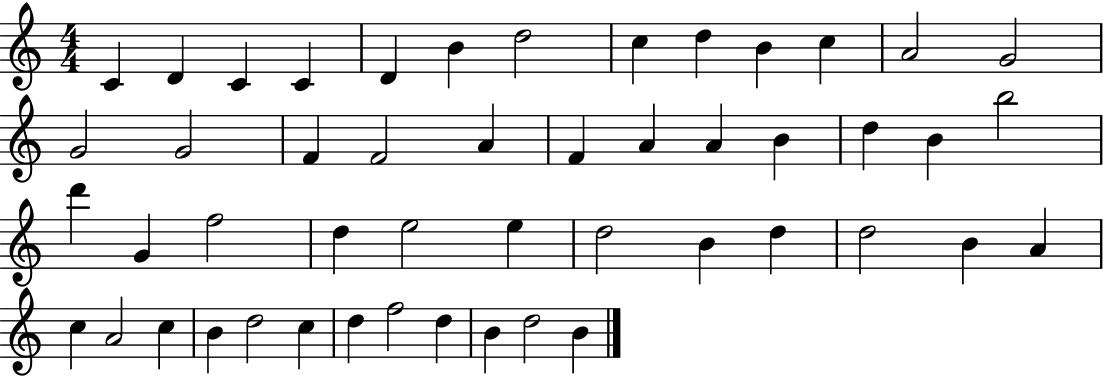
C4/q D4/q C4/q C4/q D4/q B4/q D5/h C5/q D5/q B4/q C5/q A4/h G4/h G4/h G4/h F4/q F4/h A4/q F4/q A4/q A4/q B4/q D5/q B4/q B5/h D6/q G4/q F5/h D5/q E5/h E5/q D5/h B4/q D5/q D5/h B4/q A4/q C5/q A4/h C5/q B4/q D5/h C5/q D5/q F5/h D5/q B4/q D5/h B4/q